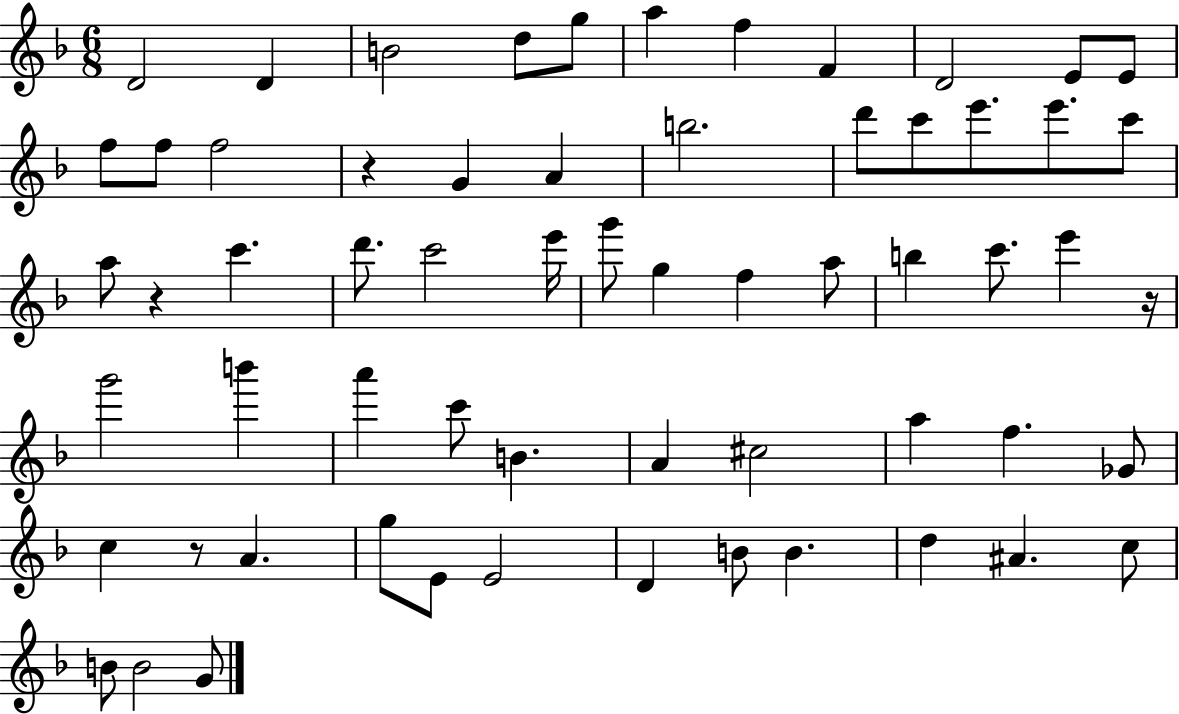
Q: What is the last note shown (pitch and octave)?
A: G4